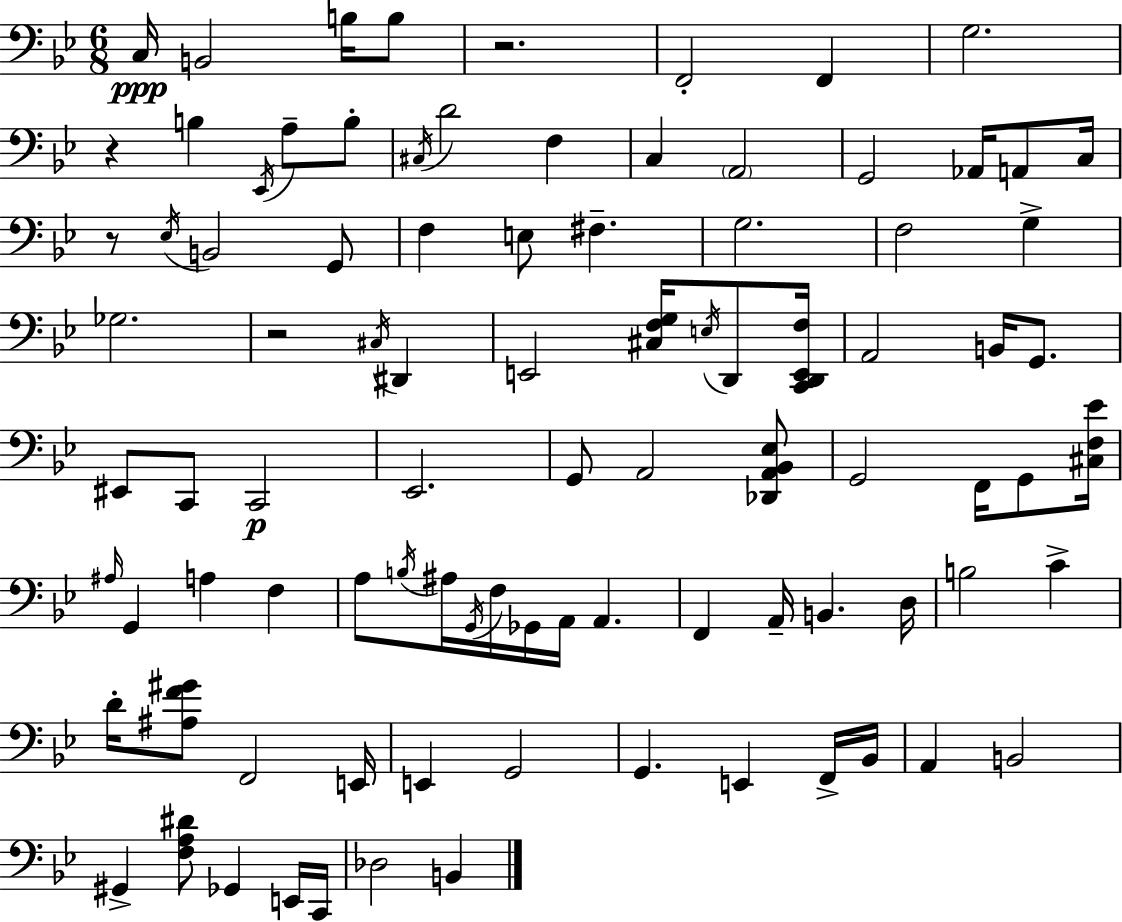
{
  \clef bass
  \numericTimeSignature
  \time 6/8
  \key bes \major
  c16\ppp b,2 b16 b8 | r2. | f,2-. f,4 | g2. | \break r4 b4 \acciaccatura { ees,16 } a8-- b8-. | \acciaccatura { cis16 } d'2 f4 | c4 \parenthesize a,2 | g,2 aes,16 a,8 c16 | \break r8 \acciaccatura { ees16 } b,2 g,8 | f4 e8 fis4.-- | g2. | f2 g4-> | \break ges2. | r2 \acciaccatura { cis16 } dis,4 | e,2 <cis f g>16 \acciaccatura { e16 } d,8 <c, d, e, f>16 | a,2 b,16 g,8. | \break eis,8 c,8 c,2\p | ees,2. | g,8 a,2 <des, a, bes, ees>8 | g,2 f,16 g,8 <cis f ees'>16 | \break \grace { ais16 } g,4 a4 f4 | a8 \acciaccatura { b16 } ais16 \acciaccatura { g,16 } f16 ges,16 a,16 a,4. | f,4 a,16-- b,4. d16 | b2 c'4-> | \break d'16-. <ais f' gis'>8 f,2 e,16 | e,4 g,2 | g,4. e,4 f,16-> bes,16 | a,4 b,2 | \break gis,4-> <f a dis'>8 ges,4 e,16 c,16 | des2 b,4 | \bar "|."
}